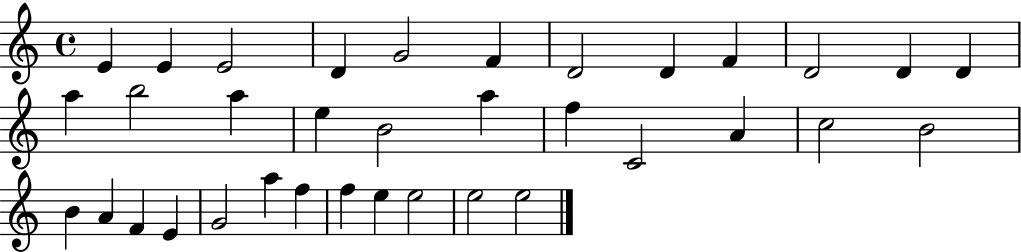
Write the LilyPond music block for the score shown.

{
  \clef treble
  \time 4/4
  \defaultTimeSignature
  \key c \major
  e'4 e'4 e'2 | d'4 g'2 f'4 | d'2 d'4 f'4 | d'2 d'4 d'4 | \break a''4 b''2 a''4 | e''4 b'2 a''4 | f''4 c'2 a'4 | c''2 b'2 | \break b'4 a'4 f'4 e'4 | g'2 a''4 f''4 | f''4 e''4 e''2 | e''2 e''2 | \break \bar "|."
}